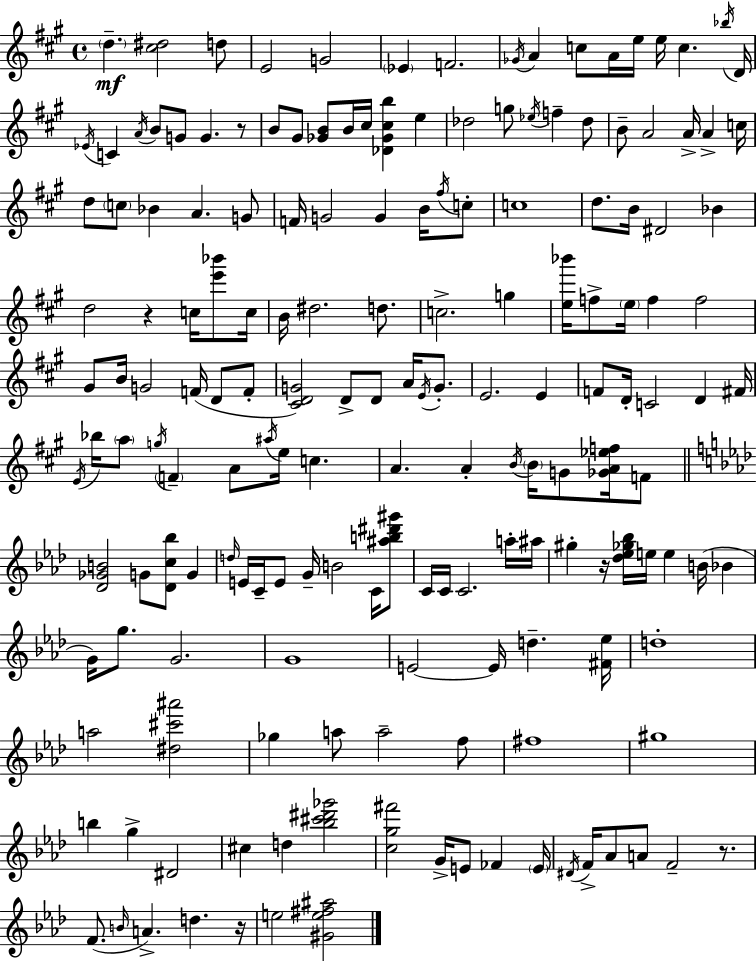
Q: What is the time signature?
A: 4/4